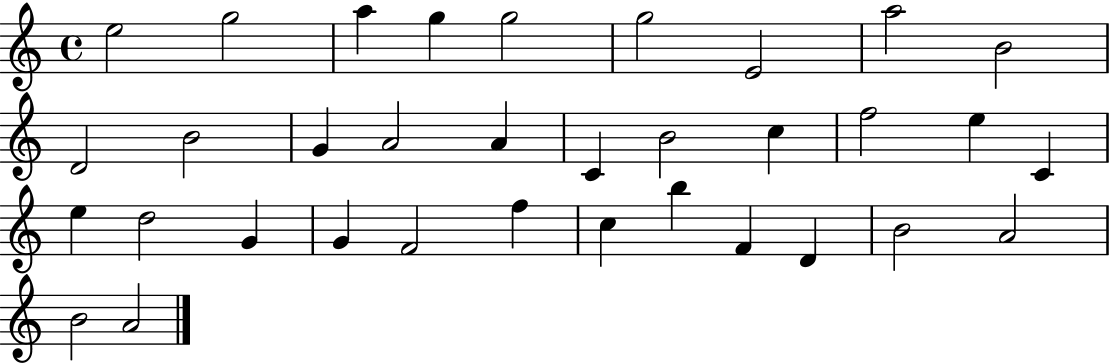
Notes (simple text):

E5/h G5/h A5/q G5/q G5/h G5/h E4/h A5/h B4/h D4/h B4/h G4/q A4/h A4/q C4/q B4/h C5/q F5/h E5/q C4/q E5/q D5/h G4/q G4/q F4/h F5/q C5/q B5/q F4/q D4/q B4/h A4/h B4/h A4/h